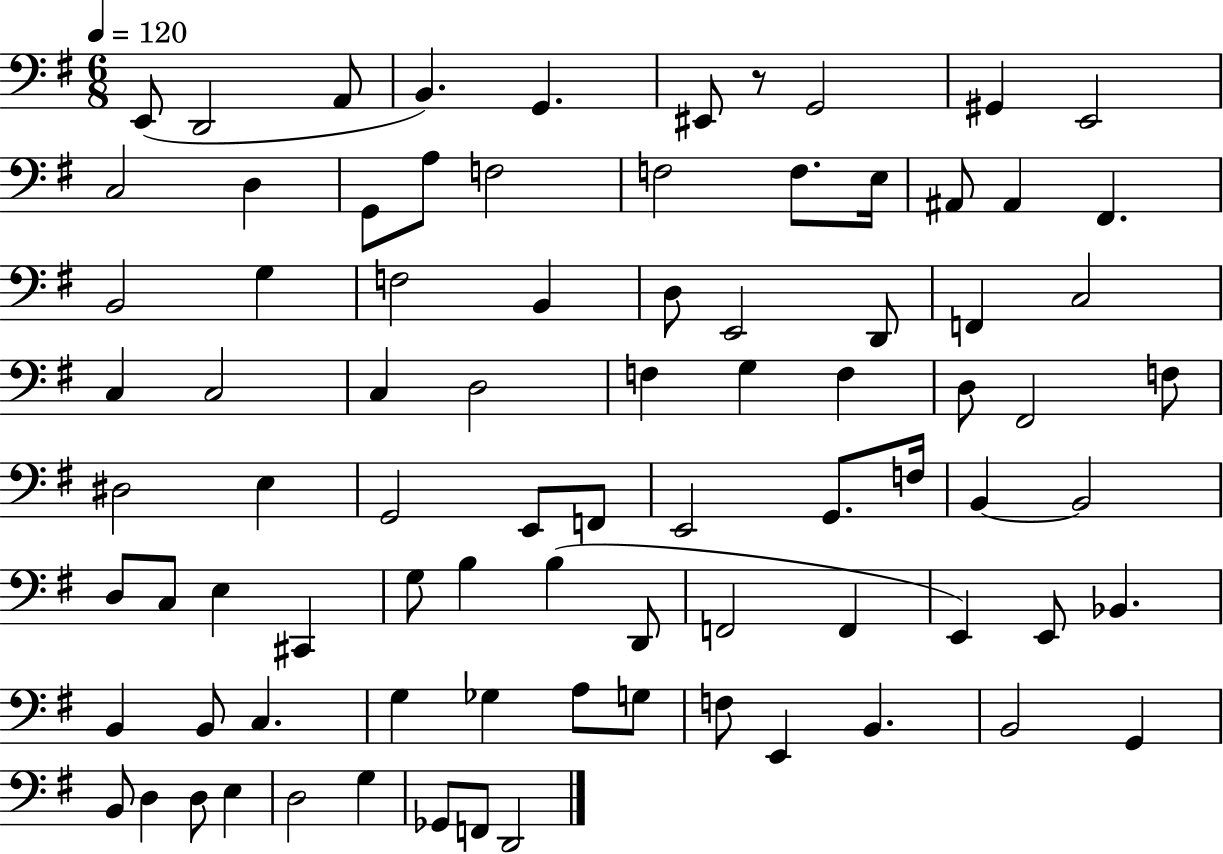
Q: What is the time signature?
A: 6/8